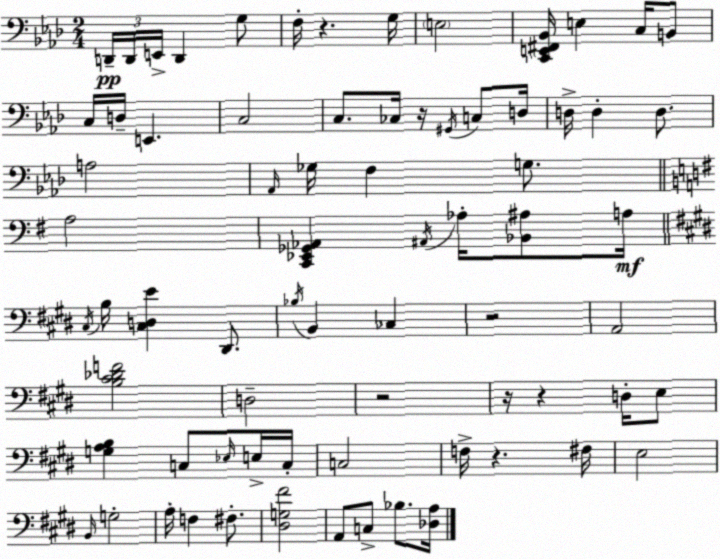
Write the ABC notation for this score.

X:1
T:
M:2/4
L:1/8
K:Ab clef=bass
(3!pp!!tenuto!=D,,/2 =D,,/2 !accent!=E,,/2 =D,,2 G, | .F,/2 z3 G,/2 | =E,4 | [C,,=E,,^F,,B,,]/2 =E,2 C,/2 =B,, |
C,/2 !tenuto!=D,/2 =E,,3 | C,4 | C,3/2 _C,/2 z/2 {/^G,,/2} =C, =D,/2 | !accent!=D,/2 .=D,2 =D,3/2 |
=A,4 | {A,,/2} _G,/2 F,2 =G,3/2 ||
K:G clef=bass
A,4 | [C,,_E,,_G,,_A,,]2 {/^A,,/2} ._A,/2 [_B,,^A,] !mf!=A,/2 ||
K:E clef=bass
{/C,/2} B,/2 [C,=D,E]2 ^D,,3/2 | {/_B,/2} =B,,2 _C,2 | z4 | A,,4 |
[B,C_D=F]4 | !tenuto!=D,4 | z4 | z/2 z2 .=D,/2 E, |
[=G,A,B,]2 =C, {_E,/2} !accent!=E,/2 .=C,/2 | =C,4 | !accent!=F,/2 z3 ^F,/2 | E,4 |
{B,,/2} .=G,4 | .A,/2 =F,2 .^F,3/2 | [D,=G,F]4 | A,, !accent!=C, _B,3/2 [_D,A,]/2 |]